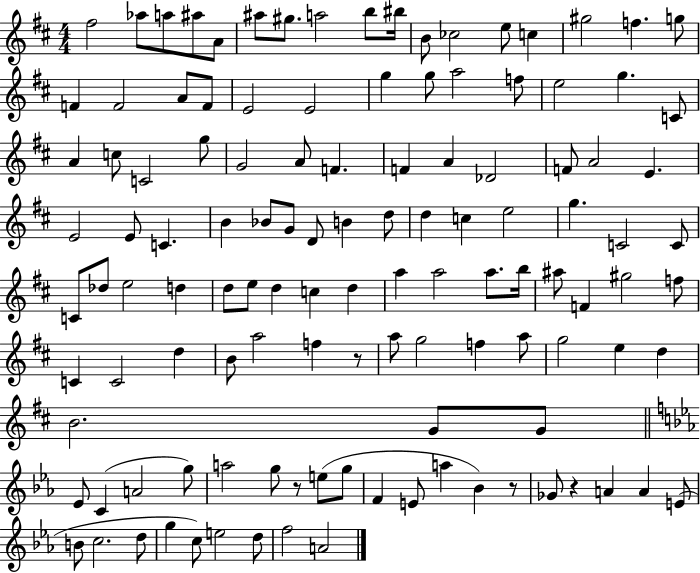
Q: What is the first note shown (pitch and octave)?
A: F#5